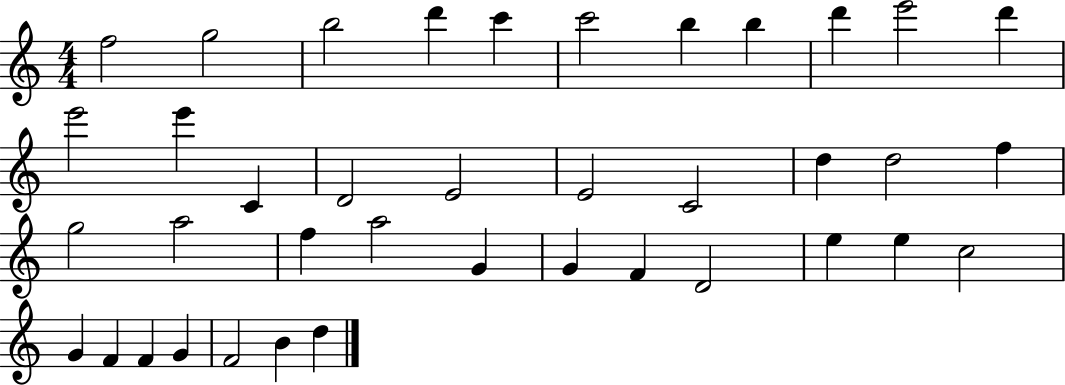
X:1
T:
M:4/4
L:1/8
K:C
f4 g4 | b4 d'2 c'2 | c'4 b2 b2 | d'2 e'4 d'2 |
e'4 e'2 C2 | D4 E4 | E4 C4 | d2 d4 f2 |
g4 a4 | f2 a4 G2 | G2 F2 D4 | e2 e2 c4 |
G2 F2 F2 G2 | F4 B2 d2 |]